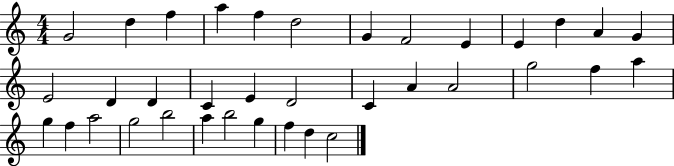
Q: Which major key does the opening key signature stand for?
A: C major